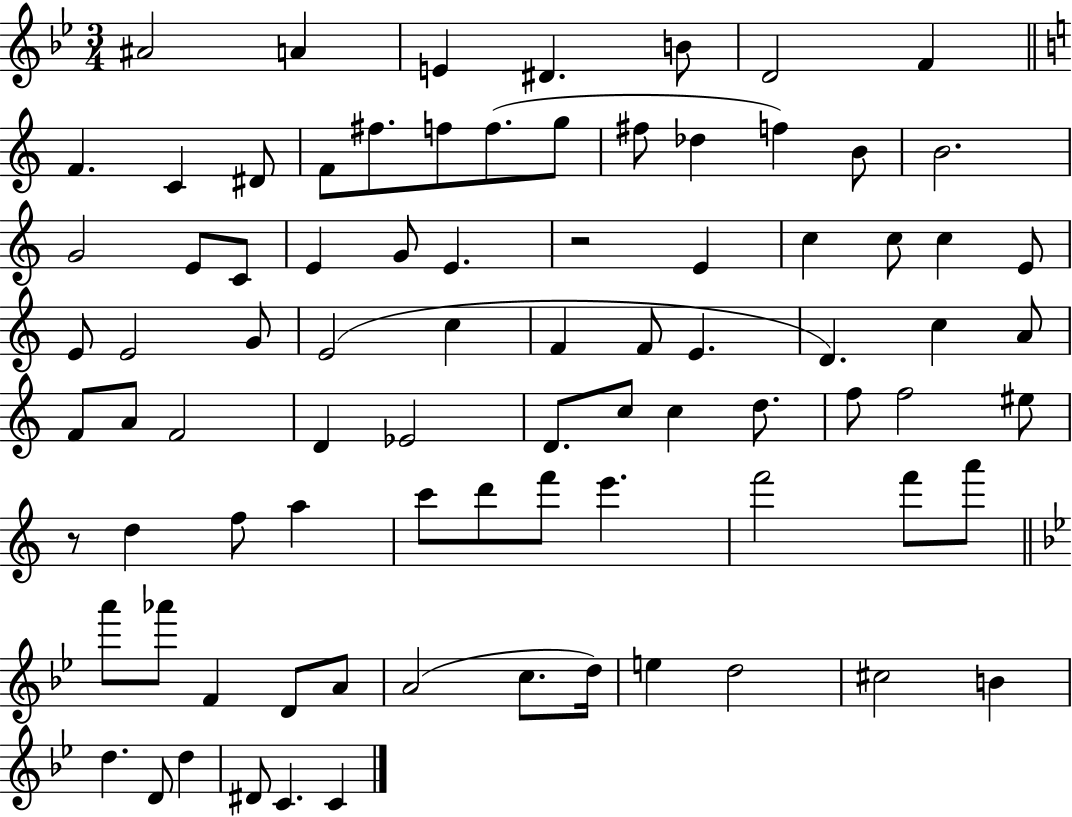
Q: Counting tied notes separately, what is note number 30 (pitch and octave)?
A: C5